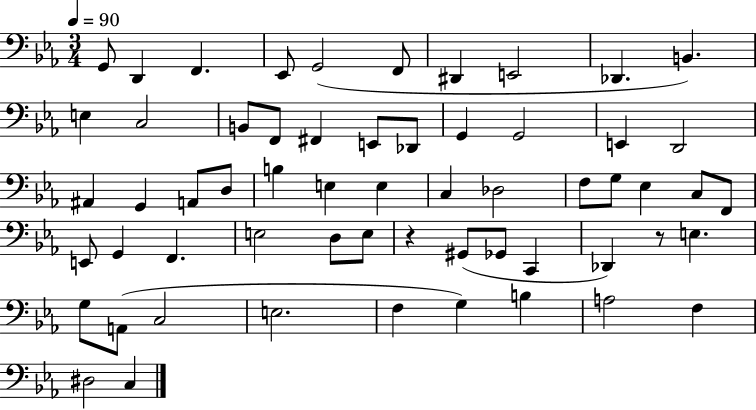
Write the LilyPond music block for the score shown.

{
  \clef bass
  \numericTimeSignature
  \time 3/4
  \key ees \major
  \tempo 4 = 90
  g,8 d,4 f,4. | ees,8 g,2( f,8 | dis,4 e,2 | des,4. b,4.) | \break e4 c2 | b,8 f,8 fis,4 e,8 des,8 | g,4 g,2 | e,4 d,2 | \break ais,4 g,4 a,8 d8 | b4 e4 e4 | c4 des2 | f8 g8 ees4 c8 f,8 | \break e,8 g,4 f,4. | e2 d8 e8 | r4 gis,8( ges,8 c,4 | des,4) r8 e4. | \break g8 a,8( c2 | e2. | f4 g4) b4 | a2 f4 | \break dis2 c4 | \bar "|."
}